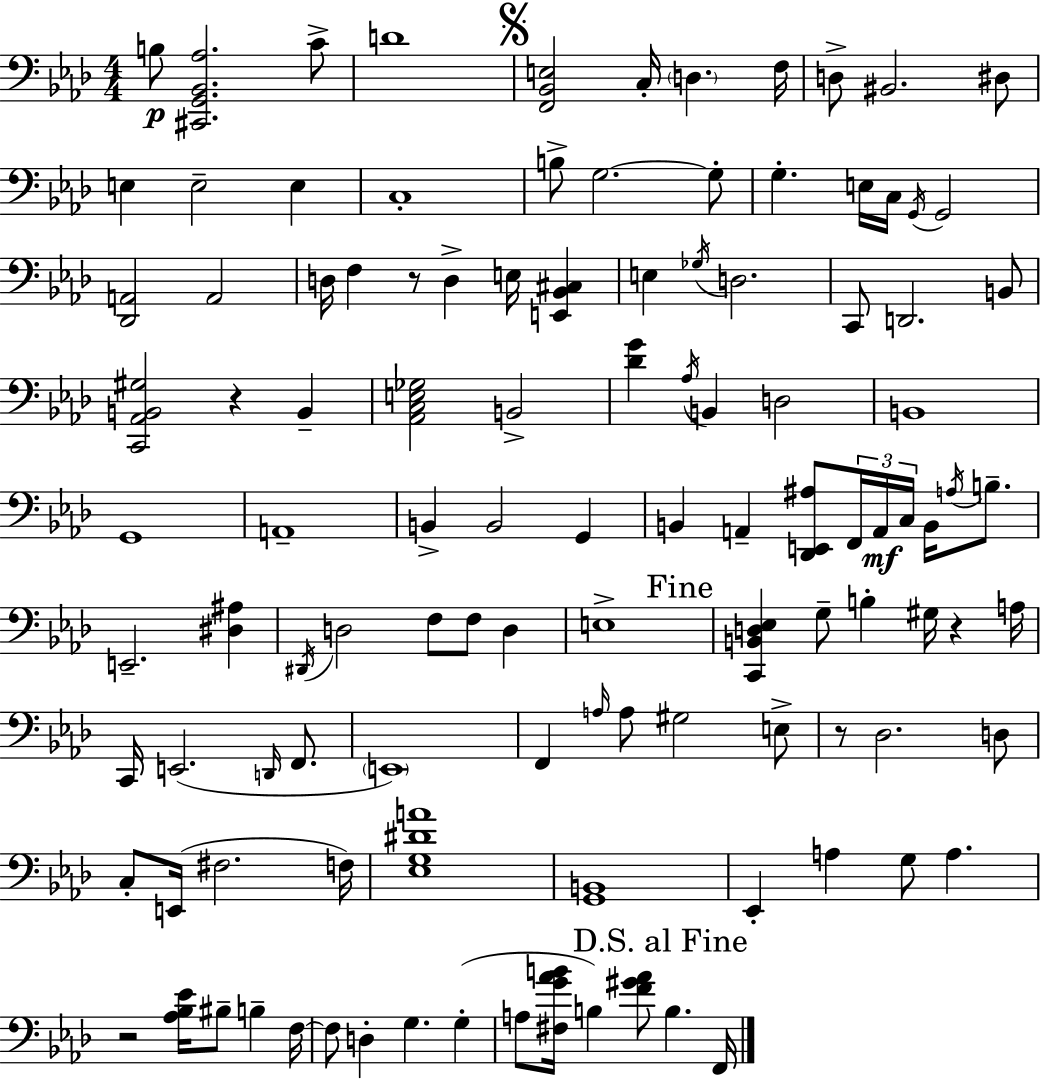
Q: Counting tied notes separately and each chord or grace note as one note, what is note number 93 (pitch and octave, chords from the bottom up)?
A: G3